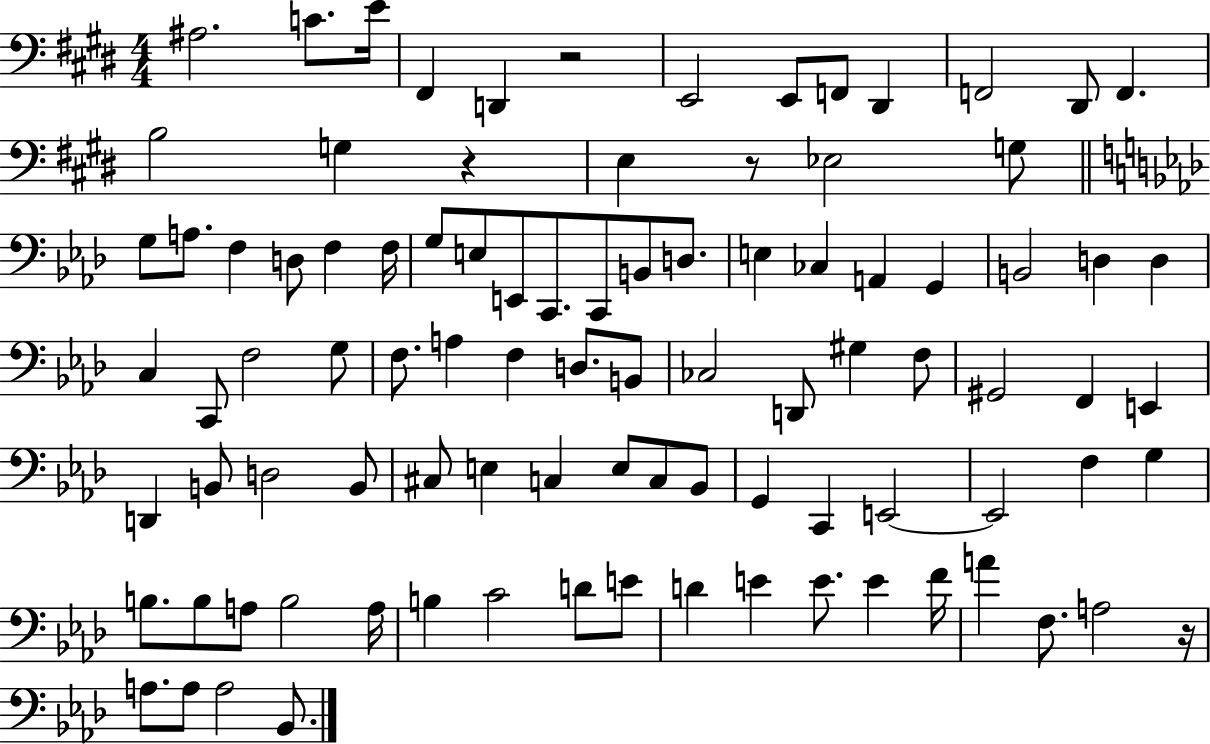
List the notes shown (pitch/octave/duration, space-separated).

A#3/h. C4/e. E4/s F#2/q D2/q R/h E2/h E2/e F2/e D#2/q F2/h D#2/e F2/q. B3/h G3/q R/q E3/q R/e Eb3/h G3/e G3/e A3/e. F3/q D3/e F3/q F3/s G3/e E3/e E2/e C2/e. C2/e B2/e D3/e. E3/q Cb3/q A2/q G2/q B2/h D3/q D3/q C3/q C2/e F3/h G3/e F3/e. A3/q F3/q D3/e. B2/e Cb3/h D2/e G#3/q F3/e G#2/h F2/q E2/q D2/q B2/e D3/h B2/e C#3/e E3/q C3/q E3/e C3/e Bb2/e G2/q C2/q E2/h E2/h F3/q G3/q B3/e. B3/e A3/e B3/h A3/s B3/q C4/h D4/e E4/e D4/q E4/q E4/e. E4/q F4/s A4/q F3/e. A3/h R/s A3/e. A3/e A3/h Bb2/e.